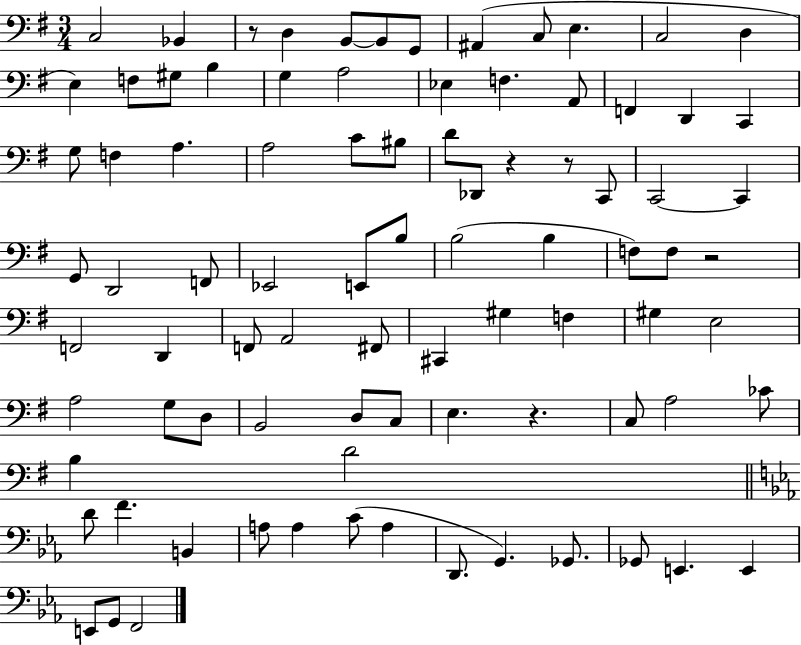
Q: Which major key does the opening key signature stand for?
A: G major